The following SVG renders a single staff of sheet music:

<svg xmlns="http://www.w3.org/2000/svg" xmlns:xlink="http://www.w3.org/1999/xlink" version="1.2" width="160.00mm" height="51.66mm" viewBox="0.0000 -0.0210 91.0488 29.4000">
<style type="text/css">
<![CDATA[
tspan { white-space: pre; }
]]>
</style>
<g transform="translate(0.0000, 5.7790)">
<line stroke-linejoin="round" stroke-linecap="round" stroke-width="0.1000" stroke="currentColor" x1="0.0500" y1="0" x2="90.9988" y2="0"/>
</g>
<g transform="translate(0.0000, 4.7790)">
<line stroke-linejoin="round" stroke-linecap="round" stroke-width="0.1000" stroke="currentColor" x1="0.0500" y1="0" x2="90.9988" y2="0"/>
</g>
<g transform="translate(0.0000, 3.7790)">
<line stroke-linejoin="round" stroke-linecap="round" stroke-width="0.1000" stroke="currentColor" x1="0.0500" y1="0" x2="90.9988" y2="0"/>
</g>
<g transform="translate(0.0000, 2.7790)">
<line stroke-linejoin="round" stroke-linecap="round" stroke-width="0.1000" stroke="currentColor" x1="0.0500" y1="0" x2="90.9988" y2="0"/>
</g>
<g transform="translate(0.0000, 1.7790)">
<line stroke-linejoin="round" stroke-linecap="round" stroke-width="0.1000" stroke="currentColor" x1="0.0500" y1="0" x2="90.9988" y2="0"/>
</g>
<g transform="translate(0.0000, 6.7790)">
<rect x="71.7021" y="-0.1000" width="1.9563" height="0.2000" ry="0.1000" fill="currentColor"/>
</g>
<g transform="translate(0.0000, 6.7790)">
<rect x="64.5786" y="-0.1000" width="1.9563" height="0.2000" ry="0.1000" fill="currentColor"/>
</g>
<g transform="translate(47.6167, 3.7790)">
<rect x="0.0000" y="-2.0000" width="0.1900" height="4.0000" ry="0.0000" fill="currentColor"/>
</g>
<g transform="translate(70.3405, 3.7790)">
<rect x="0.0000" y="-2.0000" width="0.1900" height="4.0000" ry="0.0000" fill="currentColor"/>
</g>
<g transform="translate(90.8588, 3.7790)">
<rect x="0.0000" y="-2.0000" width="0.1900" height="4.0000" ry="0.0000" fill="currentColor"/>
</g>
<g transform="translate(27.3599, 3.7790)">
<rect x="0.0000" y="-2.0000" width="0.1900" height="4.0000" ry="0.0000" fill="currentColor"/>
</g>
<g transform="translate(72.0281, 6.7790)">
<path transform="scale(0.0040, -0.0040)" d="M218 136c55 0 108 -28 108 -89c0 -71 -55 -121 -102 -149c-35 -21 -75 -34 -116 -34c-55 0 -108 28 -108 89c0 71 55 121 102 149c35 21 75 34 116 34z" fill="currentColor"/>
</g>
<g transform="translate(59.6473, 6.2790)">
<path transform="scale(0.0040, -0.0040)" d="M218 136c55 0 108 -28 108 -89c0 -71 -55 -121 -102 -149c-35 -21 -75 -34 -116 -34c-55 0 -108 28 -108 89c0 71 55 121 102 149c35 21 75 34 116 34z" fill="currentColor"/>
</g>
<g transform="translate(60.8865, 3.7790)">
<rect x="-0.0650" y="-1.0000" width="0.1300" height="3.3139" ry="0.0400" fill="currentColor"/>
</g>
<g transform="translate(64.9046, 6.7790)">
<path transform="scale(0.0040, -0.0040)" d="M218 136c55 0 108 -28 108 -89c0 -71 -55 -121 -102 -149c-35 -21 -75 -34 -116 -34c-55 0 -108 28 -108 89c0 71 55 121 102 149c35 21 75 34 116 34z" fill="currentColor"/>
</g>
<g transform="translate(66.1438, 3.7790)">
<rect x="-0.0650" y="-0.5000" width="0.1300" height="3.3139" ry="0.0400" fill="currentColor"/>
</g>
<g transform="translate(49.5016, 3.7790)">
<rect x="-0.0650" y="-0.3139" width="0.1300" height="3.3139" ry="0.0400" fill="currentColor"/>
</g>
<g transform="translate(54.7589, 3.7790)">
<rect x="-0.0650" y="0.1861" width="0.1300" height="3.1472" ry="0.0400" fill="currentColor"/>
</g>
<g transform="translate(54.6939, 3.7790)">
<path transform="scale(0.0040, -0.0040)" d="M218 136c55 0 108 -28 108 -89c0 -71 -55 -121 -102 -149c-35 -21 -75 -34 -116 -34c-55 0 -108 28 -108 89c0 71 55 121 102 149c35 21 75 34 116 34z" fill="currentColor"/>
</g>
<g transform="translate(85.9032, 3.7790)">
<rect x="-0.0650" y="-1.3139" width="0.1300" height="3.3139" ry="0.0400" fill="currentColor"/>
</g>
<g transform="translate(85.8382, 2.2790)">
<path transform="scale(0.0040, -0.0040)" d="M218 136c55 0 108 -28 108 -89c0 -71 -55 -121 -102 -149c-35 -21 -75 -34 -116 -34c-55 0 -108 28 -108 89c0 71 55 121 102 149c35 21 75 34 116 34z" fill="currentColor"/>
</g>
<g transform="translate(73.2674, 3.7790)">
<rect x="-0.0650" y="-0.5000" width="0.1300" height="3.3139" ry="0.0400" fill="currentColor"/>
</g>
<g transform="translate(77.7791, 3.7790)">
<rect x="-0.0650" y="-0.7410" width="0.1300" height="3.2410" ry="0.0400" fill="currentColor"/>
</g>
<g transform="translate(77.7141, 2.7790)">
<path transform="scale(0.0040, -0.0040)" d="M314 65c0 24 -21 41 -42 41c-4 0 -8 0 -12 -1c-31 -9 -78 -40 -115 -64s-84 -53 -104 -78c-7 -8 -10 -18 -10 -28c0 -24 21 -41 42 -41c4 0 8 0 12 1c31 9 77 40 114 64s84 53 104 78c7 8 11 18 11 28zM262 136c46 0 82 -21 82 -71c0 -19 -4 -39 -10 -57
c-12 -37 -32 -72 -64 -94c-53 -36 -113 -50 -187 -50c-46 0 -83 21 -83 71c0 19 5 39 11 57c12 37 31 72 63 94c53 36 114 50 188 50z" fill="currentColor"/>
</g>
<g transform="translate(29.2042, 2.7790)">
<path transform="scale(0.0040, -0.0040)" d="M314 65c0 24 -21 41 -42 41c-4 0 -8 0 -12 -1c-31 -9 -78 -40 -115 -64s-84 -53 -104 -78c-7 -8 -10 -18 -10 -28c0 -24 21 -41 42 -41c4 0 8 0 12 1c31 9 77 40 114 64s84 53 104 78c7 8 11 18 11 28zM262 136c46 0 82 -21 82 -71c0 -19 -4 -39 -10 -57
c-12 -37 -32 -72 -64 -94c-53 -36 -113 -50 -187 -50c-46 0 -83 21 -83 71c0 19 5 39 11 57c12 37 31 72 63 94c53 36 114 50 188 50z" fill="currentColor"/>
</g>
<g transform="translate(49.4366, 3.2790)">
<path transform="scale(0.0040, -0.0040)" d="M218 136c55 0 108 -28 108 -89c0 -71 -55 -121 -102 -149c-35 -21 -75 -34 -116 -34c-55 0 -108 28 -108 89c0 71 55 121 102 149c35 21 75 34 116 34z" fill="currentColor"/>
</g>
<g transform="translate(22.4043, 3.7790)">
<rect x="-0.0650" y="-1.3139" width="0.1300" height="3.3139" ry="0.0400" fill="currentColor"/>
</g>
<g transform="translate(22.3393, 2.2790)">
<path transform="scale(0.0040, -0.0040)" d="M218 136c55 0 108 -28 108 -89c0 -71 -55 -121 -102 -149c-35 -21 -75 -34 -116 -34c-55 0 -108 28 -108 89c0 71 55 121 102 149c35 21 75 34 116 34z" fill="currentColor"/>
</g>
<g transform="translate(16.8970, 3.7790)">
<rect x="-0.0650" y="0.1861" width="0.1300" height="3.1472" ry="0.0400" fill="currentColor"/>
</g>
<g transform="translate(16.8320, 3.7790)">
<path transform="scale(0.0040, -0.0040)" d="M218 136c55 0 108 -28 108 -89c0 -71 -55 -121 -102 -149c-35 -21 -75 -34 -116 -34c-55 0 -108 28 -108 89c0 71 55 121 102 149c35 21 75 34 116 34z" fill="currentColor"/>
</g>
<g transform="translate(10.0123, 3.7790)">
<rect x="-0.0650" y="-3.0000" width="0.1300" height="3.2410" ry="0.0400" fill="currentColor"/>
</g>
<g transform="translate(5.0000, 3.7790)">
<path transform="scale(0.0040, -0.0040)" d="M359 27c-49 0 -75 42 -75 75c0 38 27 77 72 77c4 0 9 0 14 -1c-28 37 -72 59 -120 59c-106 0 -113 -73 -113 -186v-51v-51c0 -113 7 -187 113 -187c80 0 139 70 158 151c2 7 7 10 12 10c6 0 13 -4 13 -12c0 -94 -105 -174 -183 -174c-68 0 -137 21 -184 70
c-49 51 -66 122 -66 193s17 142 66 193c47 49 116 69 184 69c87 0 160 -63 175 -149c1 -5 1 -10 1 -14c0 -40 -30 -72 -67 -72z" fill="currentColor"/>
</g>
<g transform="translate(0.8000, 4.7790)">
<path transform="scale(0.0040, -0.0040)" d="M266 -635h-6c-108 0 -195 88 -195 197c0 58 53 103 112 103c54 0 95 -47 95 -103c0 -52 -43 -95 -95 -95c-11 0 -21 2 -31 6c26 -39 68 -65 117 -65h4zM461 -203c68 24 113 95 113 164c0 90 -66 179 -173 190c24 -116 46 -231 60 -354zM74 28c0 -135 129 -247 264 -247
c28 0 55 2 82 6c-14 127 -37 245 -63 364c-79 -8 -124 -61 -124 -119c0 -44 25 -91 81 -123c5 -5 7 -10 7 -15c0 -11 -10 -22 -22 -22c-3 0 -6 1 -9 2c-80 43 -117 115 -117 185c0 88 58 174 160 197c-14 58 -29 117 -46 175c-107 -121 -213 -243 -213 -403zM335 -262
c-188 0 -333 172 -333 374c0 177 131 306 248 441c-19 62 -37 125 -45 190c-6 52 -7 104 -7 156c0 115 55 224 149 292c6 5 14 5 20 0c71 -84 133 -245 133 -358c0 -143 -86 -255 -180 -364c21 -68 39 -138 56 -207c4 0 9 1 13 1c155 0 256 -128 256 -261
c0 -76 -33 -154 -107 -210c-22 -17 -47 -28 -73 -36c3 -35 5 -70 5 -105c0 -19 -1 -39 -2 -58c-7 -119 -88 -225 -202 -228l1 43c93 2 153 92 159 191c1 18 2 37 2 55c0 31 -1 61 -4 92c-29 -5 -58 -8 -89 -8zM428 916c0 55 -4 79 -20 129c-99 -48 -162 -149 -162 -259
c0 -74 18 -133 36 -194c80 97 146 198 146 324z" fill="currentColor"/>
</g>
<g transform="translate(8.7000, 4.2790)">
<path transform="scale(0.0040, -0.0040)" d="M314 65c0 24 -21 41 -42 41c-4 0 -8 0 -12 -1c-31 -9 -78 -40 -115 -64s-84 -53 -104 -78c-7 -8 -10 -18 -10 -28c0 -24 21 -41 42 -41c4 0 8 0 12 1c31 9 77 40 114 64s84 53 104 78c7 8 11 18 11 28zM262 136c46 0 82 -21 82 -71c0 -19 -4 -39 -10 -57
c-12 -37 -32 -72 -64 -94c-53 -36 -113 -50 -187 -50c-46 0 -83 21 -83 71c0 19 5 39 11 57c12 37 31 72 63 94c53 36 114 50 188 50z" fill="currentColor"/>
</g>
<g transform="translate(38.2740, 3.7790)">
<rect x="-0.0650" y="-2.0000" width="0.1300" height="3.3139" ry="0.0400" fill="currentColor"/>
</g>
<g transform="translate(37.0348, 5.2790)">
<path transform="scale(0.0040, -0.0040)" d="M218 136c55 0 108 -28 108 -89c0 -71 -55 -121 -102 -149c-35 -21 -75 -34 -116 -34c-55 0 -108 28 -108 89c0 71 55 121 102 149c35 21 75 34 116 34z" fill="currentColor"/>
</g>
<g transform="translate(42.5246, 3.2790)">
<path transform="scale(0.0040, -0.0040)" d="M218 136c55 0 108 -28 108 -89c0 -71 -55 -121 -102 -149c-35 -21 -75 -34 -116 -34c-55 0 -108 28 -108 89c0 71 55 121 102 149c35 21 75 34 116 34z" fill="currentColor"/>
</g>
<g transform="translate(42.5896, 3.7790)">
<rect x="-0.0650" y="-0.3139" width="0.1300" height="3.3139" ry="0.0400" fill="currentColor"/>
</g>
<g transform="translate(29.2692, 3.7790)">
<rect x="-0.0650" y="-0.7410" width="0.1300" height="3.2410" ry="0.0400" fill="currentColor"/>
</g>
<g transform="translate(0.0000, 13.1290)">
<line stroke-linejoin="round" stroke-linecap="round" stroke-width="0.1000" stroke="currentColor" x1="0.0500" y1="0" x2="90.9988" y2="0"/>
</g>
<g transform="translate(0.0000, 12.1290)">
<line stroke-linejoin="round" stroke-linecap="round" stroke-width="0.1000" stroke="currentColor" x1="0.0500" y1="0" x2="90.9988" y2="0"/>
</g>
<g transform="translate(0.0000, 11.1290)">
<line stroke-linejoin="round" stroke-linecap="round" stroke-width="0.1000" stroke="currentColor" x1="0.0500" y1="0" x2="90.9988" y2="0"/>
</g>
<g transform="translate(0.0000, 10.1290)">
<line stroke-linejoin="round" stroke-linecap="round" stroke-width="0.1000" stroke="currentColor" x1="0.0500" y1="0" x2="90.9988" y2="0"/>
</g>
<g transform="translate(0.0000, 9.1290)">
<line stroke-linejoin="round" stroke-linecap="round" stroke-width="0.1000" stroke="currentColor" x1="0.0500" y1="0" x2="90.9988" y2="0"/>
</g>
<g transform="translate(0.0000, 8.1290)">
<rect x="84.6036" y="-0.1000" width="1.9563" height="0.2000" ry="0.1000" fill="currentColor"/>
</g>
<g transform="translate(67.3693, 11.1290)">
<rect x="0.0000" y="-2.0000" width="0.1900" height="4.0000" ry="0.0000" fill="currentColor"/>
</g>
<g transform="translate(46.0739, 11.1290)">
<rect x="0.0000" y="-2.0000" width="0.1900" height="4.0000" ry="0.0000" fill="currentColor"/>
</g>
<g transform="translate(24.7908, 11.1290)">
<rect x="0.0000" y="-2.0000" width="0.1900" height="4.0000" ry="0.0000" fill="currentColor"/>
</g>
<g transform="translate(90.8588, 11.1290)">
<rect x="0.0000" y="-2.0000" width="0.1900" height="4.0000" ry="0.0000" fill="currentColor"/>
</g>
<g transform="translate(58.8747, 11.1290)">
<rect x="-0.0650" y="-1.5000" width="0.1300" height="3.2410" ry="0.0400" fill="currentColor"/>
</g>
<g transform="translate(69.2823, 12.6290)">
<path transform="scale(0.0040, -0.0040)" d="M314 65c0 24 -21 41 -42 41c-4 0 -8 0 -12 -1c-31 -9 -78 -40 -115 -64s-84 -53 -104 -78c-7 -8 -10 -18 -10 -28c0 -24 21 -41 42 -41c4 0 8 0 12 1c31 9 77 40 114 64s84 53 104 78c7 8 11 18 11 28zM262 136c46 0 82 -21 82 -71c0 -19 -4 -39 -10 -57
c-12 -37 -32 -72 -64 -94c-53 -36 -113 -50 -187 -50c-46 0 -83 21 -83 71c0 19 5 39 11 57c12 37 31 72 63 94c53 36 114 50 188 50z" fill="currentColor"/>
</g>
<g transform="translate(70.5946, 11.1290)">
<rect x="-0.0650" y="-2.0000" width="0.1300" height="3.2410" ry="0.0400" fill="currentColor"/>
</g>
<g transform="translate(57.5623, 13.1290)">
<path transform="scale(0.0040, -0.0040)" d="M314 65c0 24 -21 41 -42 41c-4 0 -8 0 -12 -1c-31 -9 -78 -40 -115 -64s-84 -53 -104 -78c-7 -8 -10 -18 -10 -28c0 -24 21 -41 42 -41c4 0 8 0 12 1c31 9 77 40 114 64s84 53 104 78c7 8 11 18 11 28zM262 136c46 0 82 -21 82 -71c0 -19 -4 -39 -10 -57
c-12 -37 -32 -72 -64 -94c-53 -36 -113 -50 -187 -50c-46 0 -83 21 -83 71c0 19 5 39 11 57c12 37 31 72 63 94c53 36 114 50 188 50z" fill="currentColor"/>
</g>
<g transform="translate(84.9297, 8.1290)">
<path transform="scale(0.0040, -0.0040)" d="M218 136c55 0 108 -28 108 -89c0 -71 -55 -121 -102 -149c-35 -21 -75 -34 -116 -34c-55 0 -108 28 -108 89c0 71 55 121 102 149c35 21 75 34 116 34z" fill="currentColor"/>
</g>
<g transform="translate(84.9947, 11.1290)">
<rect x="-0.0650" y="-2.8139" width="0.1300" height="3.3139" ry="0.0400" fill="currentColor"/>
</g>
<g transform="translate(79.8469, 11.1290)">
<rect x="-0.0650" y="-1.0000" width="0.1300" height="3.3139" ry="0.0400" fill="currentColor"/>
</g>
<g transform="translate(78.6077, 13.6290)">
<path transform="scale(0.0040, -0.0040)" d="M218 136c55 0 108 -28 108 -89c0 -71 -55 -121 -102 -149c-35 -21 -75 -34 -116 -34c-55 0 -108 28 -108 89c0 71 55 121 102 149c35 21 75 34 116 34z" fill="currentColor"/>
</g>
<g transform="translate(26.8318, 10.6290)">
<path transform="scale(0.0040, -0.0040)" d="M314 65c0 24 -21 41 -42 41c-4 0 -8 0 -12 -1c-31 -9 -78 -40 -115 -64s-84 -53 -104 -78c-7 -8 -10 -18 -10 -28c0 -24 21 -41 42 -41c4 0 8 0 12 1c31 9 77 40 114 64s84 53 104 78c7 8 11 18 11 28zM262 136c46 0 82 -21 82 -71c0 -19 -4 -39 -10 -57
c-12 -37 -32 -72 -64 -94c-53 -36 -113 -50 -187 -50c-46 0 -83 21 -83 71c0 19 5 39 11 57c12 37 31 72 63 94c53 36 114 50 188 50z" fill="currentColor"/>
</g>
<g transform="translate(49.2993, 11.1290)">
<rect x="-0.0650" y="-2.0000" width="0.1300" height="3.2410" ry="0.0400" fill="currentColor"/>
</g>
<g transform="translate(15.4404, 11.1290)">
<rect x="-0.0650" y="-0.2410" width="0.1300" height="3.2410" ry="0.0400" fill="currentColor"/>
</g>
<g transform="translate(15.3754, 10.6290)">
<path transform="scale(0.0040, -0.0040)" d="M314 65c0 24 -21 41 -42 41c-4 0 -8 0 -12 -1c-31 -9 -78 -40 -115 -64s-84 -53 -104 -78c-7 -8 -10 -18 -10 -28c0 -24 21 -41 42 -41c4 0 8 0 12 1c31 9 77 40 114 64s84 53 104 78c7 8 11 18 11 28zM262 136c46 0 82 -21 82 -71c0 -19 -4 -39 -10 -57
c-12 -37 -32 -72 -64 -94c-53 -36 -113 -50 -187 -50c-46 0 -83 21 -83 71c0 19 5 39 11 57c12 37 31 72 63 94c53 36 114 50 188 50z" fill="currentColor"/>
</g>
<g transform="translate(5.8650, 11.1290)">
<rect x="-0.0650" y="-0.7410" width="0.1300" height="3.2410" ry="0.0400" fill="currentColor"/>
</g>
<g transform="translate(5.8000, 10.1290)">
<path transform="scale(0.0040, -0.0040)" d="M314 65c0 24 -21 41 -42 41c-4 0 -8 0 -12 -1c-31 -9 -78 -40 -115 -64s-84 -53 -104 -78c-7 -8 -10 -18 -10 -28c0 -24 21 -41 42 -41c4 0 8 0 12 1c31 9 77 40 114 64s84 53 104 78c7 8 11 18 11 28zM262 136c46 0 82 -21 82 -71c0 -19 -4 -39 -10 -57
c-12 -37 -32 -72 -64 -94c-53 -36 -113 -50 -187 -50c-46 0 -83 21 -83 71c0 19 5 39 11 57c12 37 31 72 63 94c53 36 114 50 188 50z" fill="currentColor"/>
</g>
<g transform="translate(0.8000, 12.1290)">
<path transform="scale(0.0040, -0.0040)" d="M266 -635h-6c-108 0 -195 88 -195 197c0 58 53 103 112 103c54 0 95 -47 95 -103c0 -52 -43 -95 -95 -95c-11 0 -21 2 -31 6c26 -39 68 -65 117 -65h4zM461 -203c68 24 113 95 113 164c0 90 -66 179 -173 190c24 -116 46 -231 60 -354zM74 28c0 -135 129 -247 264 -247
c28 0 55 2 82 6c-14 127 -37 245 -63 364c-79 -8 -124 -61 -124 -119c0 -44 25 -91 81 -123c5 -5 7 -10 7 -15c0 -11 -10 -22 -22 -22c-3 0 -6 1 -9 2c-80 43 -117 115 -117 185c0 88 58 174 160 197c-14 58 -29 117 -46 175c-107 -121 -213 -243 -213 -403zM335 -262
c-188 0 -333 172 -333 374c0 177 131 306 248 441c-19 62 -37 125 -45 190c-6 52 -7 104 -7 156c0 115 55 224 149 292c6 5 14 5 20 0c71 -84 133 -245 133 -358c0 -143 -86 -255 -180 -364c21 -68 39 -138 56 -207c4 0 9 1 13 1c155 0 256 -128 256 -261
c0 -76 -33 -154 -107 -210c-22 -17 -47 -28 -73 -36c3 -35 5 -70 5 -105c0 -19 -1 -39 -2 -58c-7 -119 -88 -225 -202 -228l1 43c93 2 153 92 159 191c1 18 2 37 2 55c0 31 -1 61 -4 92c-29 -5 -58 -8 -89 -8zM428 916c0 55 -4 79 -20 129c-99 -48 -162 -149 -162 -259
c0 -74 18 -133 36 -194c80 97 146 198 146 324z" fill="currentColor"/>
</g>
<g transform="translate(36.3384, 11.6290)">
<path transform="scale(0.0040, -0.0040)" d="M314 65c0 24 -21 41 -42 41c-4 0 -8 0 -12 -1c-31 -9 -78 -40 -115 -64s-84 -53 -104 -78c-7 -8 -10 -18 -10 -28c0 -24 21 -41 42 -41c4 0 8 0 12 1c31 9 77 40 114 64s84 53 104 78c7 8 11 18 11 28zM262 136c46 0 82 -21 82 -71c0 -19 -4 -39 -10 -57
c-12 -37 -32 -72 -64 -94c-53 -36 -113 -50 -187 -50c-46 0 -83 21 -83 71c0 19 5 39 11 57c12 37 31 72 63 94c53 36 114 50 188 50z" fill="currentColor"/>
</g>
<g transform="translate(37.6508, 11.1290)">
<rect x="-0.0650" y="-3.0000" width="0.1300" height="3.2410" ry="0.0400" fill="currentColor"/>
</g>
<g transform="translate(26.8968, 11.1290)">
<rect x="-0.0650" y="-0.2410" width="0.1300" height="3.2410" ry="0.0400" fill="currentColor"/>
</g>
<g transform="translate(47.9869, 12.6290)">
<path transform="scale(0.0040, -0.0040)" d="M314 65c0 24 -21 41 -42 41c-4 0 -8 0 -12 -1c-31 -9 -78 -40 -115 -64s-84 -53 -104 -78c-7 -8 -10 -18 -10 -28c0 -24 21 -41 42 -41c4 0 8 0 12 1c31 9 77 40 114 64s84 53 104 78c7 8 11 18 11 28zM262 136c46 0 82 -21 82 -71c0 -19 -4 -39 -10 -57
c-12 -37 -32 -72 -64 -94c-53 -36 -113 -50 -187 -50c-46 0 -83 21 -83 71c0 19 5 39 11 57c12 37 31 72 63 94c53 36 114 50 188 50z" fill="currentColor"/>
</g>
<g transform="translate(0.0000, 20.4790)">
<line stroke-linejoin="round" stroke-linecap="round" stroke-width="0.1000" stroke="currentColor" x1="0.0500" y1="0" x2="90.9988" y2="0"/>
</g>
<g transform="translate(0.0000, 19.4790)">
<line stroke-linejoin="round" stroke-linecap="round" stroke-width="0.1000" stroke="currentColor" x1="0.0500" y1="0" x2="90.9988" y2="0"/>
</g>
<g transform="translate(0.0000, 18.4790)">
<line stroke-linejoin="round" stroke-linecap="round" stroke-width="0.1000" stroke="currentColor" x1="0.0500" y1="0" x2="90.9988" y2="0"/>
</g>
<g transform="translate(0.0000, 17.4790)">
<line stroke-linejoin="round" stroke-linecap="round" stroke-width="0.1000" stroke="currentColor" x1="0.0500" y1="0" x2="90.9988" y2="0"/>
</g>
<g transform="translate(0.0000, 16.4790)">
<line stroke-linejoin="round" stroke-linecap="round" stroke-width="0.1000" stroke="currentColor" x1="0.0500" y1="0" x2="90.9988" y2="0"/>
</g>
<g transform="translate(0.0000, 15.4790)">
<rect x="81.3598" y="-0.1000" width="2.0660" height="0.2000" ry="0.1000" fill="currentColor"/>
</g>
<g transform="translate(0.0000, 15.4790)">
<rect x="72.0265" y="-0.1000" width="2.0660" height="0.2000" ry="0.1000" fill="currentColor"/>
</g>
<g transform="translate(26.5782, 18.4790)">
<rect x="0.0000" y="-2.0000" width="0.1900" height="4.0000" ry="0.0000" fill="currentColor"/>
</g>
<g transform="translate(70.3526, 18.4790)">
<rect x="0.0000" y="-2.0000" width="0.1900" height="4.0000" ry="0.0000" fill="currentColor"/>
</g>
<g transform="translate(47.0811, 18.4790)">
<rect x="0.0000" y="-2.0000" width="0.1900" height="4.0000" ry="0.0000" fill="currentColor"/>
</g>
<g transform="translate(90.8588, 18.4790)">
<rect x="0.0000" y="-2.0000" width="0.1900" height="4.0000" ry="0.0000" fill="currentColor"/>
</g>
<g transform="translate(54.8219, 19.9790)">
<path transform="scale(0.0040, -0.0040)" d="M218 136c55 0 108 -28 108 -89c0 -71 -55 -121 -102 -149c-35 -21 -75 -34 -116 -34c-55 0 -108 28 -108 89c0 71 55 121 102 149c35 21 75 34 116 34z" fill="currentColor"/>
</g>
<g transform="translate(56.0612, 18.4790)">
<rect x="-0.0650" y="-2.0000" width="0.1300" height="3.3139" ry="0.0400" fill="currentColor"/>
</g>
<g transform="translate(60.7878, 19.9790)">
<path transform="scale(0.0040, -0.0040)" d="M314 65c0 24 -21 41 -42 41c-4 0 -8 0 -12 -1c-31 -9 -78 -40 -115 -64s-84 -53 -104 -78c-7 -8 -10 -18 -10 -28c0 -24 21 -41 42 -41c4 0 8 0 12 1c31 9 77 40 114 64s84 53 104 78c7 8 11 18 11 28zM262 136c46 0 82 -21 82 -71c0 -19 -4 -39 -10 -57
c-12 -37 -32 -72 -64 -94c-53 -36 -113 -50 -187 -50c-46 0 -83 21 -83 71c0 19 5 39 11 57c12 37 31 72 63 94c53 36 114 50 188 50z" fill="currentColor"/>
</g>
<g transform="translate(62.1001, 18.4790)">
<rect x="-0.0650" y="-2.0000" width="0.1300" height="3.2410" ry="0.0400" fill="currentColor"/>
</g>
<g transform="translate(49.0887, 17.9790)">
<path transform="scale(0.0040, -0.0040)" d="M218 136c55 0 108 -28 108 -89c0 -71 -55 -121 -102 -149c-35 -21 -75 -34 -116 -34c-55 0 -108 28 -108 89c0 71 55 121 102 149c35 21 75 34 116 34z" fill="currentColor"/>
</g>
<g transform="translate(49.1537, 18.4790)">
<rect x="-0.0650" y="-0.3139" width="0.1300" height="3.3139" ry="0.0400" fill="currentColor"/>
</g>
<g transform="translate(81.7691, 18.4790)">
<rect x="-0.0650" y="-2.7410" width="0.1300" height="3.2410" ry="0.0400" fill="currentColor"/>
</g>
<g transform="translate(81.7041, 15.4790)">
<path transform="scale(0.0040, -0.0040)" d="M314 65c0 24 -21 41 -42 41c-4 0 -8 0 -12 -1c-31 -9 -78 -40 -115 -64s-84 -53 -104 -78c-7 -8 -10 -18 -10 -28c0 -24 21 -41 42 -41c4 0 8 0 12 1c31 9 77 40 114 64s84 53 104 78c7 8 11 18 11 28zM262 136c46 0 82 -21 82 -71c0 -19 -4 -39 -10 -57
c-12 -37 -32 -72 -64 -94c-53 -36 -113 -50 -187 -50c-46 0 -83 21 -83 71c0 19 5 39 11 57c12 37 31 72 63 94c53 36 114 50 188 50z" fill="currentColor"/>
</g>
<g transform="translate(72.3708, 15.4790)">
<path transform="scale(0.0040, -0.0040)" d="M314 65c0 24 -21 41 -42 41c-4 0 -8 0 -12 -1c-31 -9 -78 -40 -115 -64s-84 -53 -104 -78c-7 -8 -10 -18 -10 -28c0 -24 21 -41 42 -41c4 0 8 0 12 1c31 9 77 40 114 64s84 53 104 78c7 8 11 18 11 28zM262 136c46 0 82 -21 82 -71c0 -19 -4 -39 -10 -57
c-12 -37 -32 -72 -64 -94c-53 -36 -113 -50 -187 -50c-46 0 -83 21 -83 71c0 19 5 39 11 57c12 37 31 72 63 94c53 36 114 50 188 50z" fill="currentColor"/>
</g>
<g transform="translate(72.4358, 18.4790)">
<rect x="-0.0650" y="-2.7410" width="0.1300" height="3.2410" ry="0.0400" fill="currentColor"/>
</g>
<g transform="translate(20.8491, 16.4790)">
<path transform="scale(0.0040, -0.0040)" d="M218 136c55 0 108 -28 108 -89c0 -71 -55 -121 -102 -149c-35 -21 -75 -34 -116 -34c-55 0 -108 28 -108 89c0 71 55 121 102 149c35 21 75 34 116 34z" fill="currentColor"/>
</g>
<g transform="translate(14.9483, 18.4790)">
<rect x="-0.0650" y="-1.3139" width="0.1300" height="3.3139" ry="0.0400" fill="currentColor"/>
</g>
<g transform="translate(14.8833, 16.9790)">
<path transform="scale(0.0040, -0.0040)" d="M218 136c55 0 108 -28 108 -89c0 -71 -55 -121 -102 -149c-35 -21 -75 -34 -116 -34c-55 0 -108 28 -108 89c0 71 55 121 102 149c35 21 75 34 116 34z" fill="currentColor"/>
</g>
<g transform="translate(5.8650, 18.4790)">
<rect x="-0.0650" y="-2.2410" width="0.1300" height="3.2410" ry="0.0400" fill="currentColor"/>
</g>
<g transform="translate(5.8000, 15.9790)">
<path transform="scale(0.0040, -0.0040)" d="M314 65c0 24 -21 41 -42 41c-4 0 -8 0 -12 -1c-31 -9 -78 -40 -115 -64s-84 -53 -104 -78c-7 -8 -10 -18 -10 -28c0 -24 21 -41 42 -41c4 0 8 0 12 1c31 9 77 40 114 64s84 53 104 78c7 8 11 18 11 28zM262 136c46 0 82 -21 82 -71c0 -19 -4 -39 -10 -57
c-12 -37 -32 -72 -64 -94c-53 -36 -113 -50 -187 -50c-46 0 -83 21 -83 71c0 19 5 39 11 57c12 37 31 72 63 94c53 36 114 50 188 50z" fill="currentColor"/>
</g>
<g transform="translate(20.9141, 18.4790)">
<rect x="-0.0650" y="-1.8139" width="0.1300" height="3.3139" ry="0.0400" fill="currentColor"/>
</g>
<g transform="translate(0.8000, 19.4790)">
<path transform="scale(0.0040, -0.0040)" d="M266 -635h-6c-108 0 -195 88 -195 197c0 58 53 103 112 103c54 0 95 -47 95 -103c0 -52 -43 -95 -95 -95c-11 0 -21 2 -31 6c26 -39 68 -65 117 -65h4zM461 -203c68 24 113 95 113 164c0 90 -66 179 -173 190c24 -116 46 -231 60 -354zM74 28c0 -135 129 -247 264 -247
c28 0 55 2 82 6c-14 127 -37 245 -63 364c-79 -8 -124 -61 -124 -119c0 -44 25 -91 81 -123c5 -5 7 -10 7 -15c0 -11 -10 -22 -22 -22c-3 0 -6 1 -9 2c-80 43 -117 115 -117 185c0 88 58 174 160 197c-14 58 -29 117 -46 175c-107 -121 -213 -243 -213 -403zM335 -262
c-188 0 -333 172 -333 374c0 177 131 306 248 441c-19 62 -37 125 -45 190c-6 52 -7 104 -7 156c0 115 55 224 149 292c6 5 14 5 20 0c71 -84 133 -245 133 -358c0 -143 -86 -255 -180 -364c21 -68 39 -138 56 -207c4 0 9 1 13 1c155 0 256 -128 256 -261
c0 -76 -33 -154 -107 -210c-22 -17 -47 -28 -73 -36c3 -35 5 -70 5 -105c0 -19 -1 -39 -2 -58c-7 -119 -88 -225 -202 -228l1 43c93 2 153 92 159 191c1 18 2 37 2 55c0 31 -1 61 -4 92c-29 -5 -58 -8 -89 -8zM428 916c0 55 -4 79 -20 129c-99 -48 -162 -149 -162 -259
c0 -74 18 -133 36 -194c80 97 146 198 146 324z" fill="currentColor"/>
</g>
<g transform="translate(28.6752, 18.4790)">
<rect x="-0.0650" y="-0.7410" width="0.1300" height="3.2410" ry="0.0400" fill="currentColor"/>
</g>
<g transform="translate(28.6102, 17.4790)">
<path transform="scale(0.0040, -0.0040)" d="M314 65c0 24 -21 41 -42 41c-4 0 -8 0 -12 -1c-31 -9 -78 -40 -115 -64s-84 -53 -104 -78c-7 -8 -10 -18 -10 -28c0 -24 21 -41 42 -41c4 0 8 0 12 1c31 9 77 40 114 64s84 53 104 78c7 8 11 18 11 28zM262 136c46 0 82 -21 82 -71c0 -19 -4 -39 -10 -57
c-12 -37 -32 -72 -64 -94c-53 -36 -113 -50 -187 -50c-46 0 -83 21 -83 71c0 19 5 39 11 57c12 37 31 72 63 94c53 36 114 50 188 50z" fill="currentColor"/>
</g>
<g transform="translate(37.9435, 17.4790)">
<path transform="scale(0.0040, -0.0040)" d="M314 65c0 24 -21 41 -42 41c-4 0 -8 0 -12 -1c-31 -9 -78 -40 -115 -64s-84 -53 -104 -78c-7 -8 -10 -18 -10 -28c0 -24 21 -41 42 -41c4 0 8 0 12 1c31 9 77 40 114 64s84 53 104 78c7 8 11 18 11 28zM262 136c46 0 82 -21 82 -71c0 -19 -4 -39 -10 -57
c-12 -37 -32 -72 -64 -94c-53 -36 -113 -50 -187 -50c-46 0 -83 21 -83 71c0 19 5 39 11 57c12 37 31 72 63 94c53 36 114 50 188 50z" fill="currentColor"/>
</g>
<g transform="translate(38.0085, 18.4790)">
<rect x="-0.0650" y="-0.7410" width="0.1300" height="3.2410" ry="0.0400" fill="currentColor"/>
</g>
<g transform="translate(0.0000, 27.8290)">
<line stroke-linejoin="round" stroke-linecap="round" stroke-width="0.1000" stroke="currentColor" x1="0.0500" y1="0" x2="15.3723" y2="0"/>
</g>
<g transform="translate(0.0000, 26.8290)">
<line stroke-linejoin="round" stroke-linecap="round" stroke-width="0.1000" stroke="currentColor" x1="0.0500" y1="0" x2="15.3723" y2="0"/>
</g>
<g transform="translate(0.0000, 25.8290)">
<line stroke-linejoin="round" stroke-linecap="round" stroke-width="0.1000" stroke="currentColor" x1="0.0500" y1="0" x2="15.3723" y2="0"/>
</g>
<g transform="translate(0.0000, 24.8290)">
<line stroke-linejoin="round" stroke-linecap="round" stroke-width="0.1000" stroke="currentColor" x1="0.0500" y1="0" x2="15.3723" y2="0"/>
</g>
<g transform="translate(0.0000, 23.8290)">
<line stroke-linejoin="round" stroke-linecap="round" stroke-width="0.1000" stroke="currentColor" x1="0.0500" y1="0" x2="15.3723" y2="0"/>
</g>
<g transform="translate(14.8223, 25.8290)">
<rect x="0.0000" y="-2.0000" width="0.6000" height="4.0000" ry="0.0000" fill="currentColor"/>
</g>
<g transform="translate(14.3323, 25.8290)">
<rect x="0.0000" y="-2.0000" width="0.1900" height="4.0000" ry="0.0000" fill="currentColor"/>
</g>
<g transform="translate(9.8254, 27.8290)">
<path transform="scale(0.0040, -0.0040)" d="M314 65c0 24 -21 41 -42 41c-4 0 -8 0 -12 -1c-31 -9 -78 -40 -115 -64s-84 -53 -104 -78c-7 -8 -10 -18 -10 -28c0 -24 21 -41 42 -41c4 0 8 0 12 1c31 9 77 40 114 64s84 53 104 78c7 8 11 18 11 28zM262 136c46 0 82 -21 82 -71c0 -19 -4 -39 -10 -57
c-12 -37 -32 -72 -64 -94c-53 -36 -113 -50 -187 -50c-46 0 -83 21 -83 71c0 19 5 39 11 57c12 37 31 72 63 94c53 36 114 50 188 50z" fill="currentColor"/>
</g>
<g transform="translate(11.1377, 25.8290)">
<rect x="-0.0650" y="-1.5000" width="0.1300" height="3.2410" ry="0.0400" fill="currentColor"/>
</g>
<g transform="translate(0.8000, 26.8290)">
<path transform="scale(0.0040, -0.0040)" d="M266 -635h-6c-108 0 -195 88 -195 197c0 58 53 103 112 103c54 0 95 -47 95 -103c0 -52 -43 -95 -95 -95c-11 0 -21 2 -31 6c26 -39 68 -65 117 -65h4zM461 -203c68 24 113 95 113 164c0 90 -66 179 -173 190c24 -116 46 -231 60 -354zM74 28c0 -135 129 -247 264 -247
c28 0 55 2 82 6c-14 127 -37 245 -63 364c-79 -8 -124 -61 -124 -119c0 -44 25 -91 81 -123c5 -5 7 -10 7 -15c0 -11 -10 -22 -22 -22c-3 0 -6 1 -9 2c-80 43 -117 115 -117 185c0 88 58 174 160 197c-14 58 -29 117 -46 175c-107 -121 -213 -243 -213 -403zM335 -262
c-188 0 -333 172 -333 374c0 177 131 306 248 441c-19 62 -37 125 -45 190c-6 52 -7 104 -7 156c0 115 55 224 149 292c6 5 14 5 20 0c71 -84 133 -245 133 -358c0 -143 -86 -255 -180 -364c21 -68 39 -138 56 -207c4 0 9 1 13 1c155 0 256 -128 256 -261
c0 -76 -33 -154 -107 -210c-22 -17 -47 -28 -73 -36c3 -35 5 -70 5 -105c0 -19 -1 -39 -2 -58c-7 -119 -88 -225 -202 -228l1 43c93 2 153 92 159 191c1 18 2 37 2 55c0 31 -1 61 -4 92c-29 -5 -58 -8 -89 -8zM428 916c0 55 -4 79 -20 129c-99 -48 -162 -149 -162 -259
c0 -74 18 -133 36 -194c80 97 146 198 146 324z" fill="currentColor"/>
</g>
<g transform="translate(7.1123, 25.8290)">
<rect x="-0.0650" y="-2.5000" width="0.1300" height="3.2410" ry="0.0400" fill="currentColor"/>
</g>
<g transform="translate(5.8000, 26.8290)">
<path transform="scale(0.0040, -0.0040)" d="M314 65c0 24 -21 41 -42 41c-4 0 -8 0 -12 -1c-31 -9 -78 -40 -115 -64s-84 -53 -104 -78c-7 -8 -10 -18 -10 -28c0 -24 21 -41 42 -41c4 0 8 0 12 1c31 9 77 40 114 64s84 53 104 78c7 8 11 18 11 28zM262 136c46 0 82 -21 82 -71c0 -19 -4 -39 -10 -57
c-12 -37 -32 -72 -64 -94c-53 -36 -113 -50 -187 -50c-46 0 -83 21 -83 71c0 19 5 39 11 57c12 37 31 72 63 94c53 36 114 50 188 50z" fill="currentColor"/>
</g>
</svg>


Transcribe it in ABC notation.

X:1
T:
M:C
L:1/8
K:C
A4 B2 e2 | d4 F2 c2 | c2 B2 D2 C2 | C2 d4 e2 |
d4 c4 | c4 A4 | F4 E4 | F4 D2 a2 |
g4 e2 f2 | d4 d4 | c2 F2 F4 | a4 a4 |
G4 E4 |]